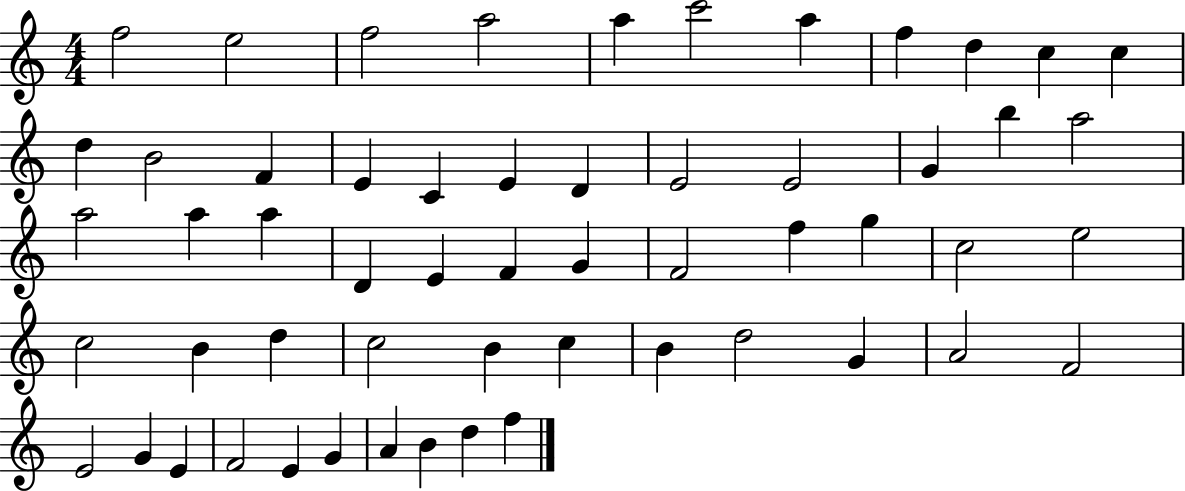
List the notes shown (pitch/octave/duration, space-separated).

F5/h E5/h F5/h A5/h A5/q C6/h A5/q F5/q D5/q C5/q C5/q D5/q B4/h F4/q E4/q C4/q E4/q D4/q E4/h E4/h G4/q B5/q A5/h A5/h A5/q A5/q D4/q E4/q F4/q G4/q F4/h F5/q G5/q C5/h E5/h C5/h B4/q D5/q C5/h B4/q C5/q B4/q D5/h G4/q A4/h F4/h E4/h G4/q E4/q F4/h E4/q G4/q A4/q B4/q D5/q F5/q